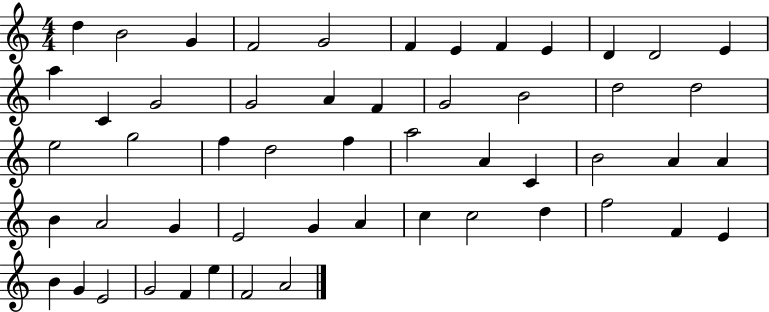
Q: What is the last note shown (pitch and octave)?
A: A4